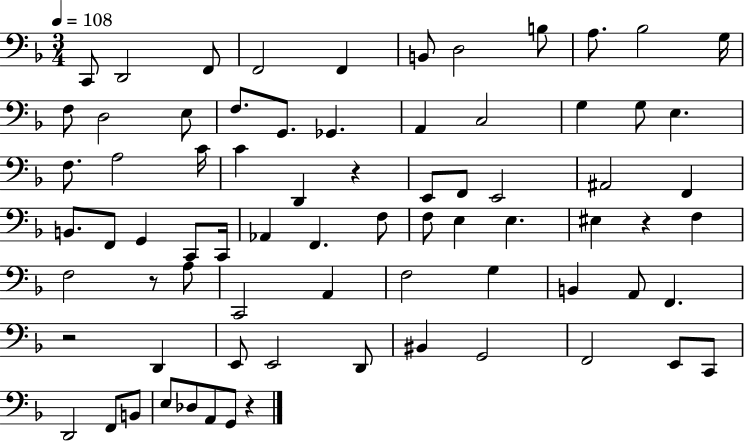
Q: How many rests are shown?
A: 5